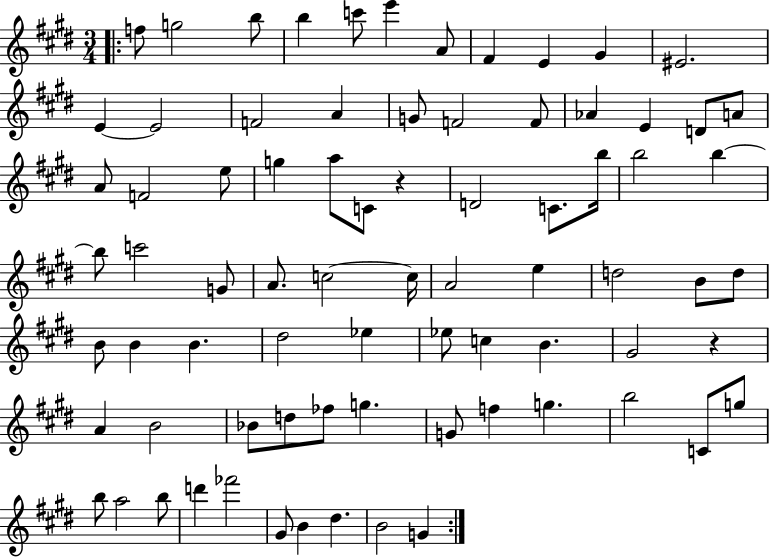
{
  \clef treble
  \numericTimeSignature
  \time 3/4
  \key e \major
  \repeat volta 2 { \bar ".|:" f''8 g''2 b''8 | b''4 c'''8 e'''4 a'8 | fis'4 e'4 gis'4 | eis'2. | \break e'4~ e'2 | f'2 a'4 | g'8 f'2 f'8 | aes'4 e'4 d'8 a'8 | \break a'8 f'2 e''8 | g''4 a''8 c'8 r4 | d'2 c'8. b''16 | b''2 b''4~ | \break b''8 c'''2 g'8 | a'8. c''2~ c''16 | a'2 e''4 | d''2 b'8 d''8 | \break b'8 b'4 b'4. | dis''2 ees''4 | ees''8 c''4 b'4. | gis'2 r4 | \break a'4 b'2 | bes'8 d''8 fes''8 g''4. | g'8 f''4 g''4. | b''2 c'8 g''8 | \break b''8 a''2 b''8 | d'''4 fes'''2 | gis'8 b'4 dis''4. | b'2 g'4 | \break }
}